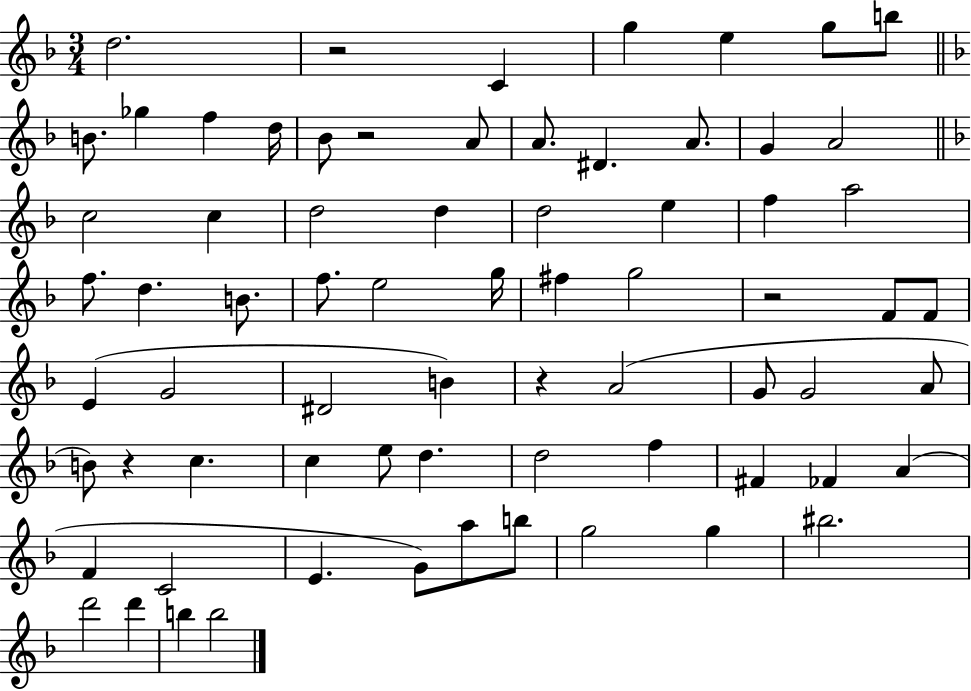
{
  \clef treble
  \numericTimeSignature
  \time 3/4
  \key f \major
  d''2. | r2 c'4 | g''4 e''4 g''8 b''8 | \bar "||" \break \key f \major b'8. ges''4 f''4 d''16 | bes'8 r2 a'8 | a'8. dis'4. a'8. | g'4 a'2 | \break \bar "||" \break \key f \major c''2 c''4 | d''2 d''4 | d''2 e''4 | f''4 a''2 | \break f''8. d''4. b'8. | f''8. e''2 g''16 | fis''4 g''2 | r2 f'8 f'8 | \break e'4( g'2 | dis'2 b'4) | r4 a'2( | g'8 g'2 a'8 | \break b'8) r4 c''4. | c''4 e''8 d''4. | d''2 f''4 | fis'4 fes'4 a'4( | \break f'4 c'2 | e'4. g'8) a''8 b''8 | g''2 g''4 | bis''2. | \break d'''2 d'''4 | b''4 b''2 | \bar "|."
}